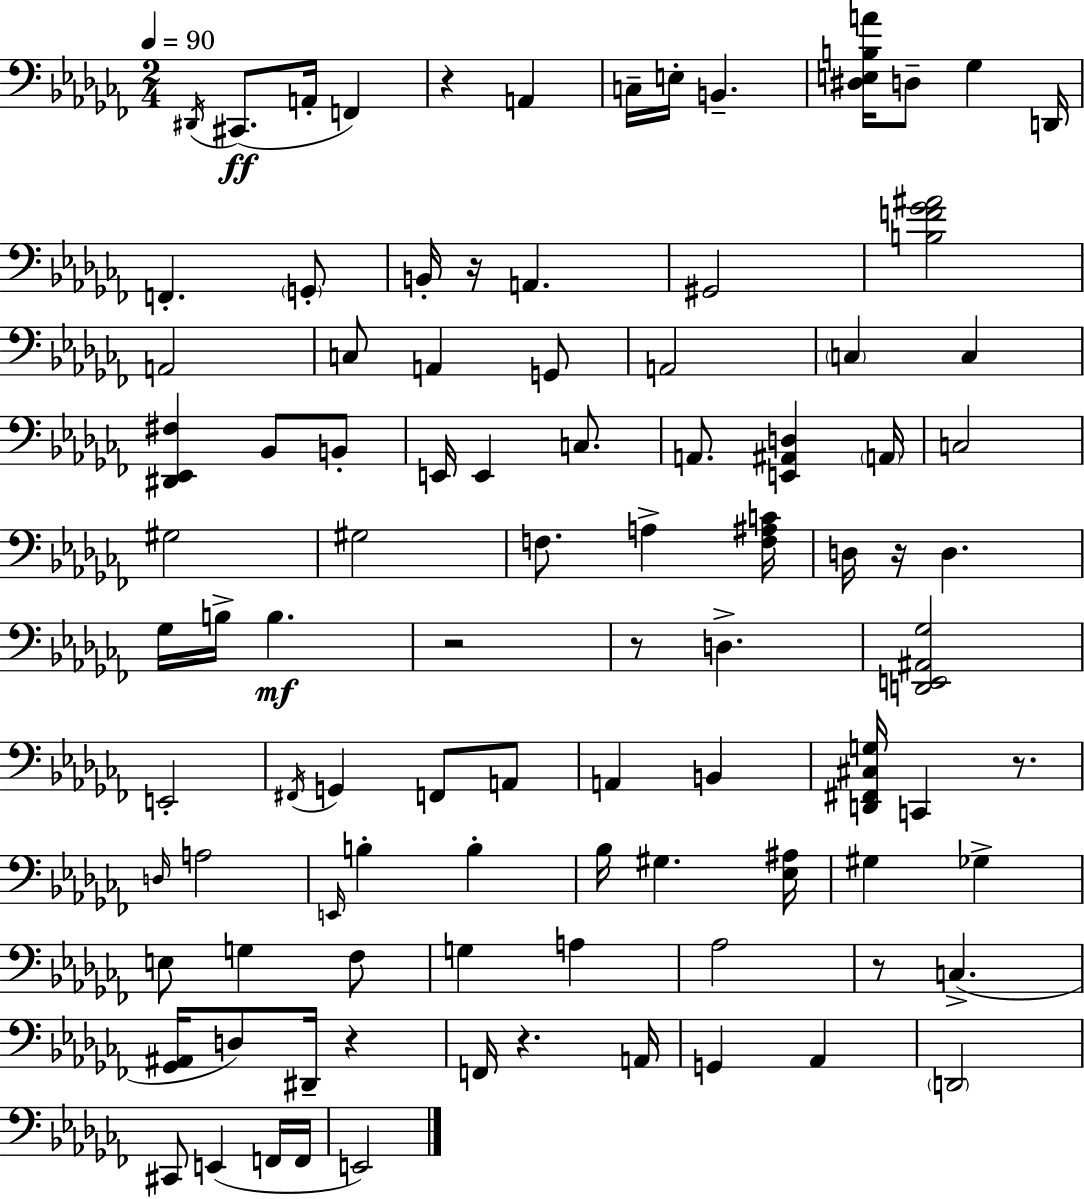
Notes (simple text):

{D#2/s} C#2/e. A2/s F2/q R/q A2/q C3/s E3/s B2/q. [D#3,E3,B3,A4]/s D3/e Gb3/q D2/s F2/q. G2/e B2/s R/s A2/q. G#2/h [B3,F4,Gb4,A#4]/h A2/h C3/e A2/q G2/e A2/h C3/q C3/q [D#2,Eb2,F#3]/q Bb2/e B2/e E2/s E2/q C3/e. A2/e. [E2,A#2,D3]/q A2/s C3/h G#3/h G#3/h F3/e. A3/q [F3,A#3,C4]/s D3/s R/s D3/q. Gb3/s B3/s B3/q. R/h R/e D3/q. [D2,E2,A#2,Gb3]/h E2/h {F#2/s} G2/q F2/e A2/e A2/q B2/q [D2,F#2,C#3,G3]/s C2/q R/e. {D3/s} A3/h {E2/s} B3/q B3/q Bb3/s G#3/q. [Eb3,A#3]/s G#3/q Gb3/q E3/e G3/q Fb3/e G3/q A3/q Ab3/h R/e C3/q. [Gb2,A#2]/s D3/e D#2/s R/q F2/s R/q. A2/s G2/q Ab2/q D2/h C#2/e E2/q F2/s F2/s E2/h